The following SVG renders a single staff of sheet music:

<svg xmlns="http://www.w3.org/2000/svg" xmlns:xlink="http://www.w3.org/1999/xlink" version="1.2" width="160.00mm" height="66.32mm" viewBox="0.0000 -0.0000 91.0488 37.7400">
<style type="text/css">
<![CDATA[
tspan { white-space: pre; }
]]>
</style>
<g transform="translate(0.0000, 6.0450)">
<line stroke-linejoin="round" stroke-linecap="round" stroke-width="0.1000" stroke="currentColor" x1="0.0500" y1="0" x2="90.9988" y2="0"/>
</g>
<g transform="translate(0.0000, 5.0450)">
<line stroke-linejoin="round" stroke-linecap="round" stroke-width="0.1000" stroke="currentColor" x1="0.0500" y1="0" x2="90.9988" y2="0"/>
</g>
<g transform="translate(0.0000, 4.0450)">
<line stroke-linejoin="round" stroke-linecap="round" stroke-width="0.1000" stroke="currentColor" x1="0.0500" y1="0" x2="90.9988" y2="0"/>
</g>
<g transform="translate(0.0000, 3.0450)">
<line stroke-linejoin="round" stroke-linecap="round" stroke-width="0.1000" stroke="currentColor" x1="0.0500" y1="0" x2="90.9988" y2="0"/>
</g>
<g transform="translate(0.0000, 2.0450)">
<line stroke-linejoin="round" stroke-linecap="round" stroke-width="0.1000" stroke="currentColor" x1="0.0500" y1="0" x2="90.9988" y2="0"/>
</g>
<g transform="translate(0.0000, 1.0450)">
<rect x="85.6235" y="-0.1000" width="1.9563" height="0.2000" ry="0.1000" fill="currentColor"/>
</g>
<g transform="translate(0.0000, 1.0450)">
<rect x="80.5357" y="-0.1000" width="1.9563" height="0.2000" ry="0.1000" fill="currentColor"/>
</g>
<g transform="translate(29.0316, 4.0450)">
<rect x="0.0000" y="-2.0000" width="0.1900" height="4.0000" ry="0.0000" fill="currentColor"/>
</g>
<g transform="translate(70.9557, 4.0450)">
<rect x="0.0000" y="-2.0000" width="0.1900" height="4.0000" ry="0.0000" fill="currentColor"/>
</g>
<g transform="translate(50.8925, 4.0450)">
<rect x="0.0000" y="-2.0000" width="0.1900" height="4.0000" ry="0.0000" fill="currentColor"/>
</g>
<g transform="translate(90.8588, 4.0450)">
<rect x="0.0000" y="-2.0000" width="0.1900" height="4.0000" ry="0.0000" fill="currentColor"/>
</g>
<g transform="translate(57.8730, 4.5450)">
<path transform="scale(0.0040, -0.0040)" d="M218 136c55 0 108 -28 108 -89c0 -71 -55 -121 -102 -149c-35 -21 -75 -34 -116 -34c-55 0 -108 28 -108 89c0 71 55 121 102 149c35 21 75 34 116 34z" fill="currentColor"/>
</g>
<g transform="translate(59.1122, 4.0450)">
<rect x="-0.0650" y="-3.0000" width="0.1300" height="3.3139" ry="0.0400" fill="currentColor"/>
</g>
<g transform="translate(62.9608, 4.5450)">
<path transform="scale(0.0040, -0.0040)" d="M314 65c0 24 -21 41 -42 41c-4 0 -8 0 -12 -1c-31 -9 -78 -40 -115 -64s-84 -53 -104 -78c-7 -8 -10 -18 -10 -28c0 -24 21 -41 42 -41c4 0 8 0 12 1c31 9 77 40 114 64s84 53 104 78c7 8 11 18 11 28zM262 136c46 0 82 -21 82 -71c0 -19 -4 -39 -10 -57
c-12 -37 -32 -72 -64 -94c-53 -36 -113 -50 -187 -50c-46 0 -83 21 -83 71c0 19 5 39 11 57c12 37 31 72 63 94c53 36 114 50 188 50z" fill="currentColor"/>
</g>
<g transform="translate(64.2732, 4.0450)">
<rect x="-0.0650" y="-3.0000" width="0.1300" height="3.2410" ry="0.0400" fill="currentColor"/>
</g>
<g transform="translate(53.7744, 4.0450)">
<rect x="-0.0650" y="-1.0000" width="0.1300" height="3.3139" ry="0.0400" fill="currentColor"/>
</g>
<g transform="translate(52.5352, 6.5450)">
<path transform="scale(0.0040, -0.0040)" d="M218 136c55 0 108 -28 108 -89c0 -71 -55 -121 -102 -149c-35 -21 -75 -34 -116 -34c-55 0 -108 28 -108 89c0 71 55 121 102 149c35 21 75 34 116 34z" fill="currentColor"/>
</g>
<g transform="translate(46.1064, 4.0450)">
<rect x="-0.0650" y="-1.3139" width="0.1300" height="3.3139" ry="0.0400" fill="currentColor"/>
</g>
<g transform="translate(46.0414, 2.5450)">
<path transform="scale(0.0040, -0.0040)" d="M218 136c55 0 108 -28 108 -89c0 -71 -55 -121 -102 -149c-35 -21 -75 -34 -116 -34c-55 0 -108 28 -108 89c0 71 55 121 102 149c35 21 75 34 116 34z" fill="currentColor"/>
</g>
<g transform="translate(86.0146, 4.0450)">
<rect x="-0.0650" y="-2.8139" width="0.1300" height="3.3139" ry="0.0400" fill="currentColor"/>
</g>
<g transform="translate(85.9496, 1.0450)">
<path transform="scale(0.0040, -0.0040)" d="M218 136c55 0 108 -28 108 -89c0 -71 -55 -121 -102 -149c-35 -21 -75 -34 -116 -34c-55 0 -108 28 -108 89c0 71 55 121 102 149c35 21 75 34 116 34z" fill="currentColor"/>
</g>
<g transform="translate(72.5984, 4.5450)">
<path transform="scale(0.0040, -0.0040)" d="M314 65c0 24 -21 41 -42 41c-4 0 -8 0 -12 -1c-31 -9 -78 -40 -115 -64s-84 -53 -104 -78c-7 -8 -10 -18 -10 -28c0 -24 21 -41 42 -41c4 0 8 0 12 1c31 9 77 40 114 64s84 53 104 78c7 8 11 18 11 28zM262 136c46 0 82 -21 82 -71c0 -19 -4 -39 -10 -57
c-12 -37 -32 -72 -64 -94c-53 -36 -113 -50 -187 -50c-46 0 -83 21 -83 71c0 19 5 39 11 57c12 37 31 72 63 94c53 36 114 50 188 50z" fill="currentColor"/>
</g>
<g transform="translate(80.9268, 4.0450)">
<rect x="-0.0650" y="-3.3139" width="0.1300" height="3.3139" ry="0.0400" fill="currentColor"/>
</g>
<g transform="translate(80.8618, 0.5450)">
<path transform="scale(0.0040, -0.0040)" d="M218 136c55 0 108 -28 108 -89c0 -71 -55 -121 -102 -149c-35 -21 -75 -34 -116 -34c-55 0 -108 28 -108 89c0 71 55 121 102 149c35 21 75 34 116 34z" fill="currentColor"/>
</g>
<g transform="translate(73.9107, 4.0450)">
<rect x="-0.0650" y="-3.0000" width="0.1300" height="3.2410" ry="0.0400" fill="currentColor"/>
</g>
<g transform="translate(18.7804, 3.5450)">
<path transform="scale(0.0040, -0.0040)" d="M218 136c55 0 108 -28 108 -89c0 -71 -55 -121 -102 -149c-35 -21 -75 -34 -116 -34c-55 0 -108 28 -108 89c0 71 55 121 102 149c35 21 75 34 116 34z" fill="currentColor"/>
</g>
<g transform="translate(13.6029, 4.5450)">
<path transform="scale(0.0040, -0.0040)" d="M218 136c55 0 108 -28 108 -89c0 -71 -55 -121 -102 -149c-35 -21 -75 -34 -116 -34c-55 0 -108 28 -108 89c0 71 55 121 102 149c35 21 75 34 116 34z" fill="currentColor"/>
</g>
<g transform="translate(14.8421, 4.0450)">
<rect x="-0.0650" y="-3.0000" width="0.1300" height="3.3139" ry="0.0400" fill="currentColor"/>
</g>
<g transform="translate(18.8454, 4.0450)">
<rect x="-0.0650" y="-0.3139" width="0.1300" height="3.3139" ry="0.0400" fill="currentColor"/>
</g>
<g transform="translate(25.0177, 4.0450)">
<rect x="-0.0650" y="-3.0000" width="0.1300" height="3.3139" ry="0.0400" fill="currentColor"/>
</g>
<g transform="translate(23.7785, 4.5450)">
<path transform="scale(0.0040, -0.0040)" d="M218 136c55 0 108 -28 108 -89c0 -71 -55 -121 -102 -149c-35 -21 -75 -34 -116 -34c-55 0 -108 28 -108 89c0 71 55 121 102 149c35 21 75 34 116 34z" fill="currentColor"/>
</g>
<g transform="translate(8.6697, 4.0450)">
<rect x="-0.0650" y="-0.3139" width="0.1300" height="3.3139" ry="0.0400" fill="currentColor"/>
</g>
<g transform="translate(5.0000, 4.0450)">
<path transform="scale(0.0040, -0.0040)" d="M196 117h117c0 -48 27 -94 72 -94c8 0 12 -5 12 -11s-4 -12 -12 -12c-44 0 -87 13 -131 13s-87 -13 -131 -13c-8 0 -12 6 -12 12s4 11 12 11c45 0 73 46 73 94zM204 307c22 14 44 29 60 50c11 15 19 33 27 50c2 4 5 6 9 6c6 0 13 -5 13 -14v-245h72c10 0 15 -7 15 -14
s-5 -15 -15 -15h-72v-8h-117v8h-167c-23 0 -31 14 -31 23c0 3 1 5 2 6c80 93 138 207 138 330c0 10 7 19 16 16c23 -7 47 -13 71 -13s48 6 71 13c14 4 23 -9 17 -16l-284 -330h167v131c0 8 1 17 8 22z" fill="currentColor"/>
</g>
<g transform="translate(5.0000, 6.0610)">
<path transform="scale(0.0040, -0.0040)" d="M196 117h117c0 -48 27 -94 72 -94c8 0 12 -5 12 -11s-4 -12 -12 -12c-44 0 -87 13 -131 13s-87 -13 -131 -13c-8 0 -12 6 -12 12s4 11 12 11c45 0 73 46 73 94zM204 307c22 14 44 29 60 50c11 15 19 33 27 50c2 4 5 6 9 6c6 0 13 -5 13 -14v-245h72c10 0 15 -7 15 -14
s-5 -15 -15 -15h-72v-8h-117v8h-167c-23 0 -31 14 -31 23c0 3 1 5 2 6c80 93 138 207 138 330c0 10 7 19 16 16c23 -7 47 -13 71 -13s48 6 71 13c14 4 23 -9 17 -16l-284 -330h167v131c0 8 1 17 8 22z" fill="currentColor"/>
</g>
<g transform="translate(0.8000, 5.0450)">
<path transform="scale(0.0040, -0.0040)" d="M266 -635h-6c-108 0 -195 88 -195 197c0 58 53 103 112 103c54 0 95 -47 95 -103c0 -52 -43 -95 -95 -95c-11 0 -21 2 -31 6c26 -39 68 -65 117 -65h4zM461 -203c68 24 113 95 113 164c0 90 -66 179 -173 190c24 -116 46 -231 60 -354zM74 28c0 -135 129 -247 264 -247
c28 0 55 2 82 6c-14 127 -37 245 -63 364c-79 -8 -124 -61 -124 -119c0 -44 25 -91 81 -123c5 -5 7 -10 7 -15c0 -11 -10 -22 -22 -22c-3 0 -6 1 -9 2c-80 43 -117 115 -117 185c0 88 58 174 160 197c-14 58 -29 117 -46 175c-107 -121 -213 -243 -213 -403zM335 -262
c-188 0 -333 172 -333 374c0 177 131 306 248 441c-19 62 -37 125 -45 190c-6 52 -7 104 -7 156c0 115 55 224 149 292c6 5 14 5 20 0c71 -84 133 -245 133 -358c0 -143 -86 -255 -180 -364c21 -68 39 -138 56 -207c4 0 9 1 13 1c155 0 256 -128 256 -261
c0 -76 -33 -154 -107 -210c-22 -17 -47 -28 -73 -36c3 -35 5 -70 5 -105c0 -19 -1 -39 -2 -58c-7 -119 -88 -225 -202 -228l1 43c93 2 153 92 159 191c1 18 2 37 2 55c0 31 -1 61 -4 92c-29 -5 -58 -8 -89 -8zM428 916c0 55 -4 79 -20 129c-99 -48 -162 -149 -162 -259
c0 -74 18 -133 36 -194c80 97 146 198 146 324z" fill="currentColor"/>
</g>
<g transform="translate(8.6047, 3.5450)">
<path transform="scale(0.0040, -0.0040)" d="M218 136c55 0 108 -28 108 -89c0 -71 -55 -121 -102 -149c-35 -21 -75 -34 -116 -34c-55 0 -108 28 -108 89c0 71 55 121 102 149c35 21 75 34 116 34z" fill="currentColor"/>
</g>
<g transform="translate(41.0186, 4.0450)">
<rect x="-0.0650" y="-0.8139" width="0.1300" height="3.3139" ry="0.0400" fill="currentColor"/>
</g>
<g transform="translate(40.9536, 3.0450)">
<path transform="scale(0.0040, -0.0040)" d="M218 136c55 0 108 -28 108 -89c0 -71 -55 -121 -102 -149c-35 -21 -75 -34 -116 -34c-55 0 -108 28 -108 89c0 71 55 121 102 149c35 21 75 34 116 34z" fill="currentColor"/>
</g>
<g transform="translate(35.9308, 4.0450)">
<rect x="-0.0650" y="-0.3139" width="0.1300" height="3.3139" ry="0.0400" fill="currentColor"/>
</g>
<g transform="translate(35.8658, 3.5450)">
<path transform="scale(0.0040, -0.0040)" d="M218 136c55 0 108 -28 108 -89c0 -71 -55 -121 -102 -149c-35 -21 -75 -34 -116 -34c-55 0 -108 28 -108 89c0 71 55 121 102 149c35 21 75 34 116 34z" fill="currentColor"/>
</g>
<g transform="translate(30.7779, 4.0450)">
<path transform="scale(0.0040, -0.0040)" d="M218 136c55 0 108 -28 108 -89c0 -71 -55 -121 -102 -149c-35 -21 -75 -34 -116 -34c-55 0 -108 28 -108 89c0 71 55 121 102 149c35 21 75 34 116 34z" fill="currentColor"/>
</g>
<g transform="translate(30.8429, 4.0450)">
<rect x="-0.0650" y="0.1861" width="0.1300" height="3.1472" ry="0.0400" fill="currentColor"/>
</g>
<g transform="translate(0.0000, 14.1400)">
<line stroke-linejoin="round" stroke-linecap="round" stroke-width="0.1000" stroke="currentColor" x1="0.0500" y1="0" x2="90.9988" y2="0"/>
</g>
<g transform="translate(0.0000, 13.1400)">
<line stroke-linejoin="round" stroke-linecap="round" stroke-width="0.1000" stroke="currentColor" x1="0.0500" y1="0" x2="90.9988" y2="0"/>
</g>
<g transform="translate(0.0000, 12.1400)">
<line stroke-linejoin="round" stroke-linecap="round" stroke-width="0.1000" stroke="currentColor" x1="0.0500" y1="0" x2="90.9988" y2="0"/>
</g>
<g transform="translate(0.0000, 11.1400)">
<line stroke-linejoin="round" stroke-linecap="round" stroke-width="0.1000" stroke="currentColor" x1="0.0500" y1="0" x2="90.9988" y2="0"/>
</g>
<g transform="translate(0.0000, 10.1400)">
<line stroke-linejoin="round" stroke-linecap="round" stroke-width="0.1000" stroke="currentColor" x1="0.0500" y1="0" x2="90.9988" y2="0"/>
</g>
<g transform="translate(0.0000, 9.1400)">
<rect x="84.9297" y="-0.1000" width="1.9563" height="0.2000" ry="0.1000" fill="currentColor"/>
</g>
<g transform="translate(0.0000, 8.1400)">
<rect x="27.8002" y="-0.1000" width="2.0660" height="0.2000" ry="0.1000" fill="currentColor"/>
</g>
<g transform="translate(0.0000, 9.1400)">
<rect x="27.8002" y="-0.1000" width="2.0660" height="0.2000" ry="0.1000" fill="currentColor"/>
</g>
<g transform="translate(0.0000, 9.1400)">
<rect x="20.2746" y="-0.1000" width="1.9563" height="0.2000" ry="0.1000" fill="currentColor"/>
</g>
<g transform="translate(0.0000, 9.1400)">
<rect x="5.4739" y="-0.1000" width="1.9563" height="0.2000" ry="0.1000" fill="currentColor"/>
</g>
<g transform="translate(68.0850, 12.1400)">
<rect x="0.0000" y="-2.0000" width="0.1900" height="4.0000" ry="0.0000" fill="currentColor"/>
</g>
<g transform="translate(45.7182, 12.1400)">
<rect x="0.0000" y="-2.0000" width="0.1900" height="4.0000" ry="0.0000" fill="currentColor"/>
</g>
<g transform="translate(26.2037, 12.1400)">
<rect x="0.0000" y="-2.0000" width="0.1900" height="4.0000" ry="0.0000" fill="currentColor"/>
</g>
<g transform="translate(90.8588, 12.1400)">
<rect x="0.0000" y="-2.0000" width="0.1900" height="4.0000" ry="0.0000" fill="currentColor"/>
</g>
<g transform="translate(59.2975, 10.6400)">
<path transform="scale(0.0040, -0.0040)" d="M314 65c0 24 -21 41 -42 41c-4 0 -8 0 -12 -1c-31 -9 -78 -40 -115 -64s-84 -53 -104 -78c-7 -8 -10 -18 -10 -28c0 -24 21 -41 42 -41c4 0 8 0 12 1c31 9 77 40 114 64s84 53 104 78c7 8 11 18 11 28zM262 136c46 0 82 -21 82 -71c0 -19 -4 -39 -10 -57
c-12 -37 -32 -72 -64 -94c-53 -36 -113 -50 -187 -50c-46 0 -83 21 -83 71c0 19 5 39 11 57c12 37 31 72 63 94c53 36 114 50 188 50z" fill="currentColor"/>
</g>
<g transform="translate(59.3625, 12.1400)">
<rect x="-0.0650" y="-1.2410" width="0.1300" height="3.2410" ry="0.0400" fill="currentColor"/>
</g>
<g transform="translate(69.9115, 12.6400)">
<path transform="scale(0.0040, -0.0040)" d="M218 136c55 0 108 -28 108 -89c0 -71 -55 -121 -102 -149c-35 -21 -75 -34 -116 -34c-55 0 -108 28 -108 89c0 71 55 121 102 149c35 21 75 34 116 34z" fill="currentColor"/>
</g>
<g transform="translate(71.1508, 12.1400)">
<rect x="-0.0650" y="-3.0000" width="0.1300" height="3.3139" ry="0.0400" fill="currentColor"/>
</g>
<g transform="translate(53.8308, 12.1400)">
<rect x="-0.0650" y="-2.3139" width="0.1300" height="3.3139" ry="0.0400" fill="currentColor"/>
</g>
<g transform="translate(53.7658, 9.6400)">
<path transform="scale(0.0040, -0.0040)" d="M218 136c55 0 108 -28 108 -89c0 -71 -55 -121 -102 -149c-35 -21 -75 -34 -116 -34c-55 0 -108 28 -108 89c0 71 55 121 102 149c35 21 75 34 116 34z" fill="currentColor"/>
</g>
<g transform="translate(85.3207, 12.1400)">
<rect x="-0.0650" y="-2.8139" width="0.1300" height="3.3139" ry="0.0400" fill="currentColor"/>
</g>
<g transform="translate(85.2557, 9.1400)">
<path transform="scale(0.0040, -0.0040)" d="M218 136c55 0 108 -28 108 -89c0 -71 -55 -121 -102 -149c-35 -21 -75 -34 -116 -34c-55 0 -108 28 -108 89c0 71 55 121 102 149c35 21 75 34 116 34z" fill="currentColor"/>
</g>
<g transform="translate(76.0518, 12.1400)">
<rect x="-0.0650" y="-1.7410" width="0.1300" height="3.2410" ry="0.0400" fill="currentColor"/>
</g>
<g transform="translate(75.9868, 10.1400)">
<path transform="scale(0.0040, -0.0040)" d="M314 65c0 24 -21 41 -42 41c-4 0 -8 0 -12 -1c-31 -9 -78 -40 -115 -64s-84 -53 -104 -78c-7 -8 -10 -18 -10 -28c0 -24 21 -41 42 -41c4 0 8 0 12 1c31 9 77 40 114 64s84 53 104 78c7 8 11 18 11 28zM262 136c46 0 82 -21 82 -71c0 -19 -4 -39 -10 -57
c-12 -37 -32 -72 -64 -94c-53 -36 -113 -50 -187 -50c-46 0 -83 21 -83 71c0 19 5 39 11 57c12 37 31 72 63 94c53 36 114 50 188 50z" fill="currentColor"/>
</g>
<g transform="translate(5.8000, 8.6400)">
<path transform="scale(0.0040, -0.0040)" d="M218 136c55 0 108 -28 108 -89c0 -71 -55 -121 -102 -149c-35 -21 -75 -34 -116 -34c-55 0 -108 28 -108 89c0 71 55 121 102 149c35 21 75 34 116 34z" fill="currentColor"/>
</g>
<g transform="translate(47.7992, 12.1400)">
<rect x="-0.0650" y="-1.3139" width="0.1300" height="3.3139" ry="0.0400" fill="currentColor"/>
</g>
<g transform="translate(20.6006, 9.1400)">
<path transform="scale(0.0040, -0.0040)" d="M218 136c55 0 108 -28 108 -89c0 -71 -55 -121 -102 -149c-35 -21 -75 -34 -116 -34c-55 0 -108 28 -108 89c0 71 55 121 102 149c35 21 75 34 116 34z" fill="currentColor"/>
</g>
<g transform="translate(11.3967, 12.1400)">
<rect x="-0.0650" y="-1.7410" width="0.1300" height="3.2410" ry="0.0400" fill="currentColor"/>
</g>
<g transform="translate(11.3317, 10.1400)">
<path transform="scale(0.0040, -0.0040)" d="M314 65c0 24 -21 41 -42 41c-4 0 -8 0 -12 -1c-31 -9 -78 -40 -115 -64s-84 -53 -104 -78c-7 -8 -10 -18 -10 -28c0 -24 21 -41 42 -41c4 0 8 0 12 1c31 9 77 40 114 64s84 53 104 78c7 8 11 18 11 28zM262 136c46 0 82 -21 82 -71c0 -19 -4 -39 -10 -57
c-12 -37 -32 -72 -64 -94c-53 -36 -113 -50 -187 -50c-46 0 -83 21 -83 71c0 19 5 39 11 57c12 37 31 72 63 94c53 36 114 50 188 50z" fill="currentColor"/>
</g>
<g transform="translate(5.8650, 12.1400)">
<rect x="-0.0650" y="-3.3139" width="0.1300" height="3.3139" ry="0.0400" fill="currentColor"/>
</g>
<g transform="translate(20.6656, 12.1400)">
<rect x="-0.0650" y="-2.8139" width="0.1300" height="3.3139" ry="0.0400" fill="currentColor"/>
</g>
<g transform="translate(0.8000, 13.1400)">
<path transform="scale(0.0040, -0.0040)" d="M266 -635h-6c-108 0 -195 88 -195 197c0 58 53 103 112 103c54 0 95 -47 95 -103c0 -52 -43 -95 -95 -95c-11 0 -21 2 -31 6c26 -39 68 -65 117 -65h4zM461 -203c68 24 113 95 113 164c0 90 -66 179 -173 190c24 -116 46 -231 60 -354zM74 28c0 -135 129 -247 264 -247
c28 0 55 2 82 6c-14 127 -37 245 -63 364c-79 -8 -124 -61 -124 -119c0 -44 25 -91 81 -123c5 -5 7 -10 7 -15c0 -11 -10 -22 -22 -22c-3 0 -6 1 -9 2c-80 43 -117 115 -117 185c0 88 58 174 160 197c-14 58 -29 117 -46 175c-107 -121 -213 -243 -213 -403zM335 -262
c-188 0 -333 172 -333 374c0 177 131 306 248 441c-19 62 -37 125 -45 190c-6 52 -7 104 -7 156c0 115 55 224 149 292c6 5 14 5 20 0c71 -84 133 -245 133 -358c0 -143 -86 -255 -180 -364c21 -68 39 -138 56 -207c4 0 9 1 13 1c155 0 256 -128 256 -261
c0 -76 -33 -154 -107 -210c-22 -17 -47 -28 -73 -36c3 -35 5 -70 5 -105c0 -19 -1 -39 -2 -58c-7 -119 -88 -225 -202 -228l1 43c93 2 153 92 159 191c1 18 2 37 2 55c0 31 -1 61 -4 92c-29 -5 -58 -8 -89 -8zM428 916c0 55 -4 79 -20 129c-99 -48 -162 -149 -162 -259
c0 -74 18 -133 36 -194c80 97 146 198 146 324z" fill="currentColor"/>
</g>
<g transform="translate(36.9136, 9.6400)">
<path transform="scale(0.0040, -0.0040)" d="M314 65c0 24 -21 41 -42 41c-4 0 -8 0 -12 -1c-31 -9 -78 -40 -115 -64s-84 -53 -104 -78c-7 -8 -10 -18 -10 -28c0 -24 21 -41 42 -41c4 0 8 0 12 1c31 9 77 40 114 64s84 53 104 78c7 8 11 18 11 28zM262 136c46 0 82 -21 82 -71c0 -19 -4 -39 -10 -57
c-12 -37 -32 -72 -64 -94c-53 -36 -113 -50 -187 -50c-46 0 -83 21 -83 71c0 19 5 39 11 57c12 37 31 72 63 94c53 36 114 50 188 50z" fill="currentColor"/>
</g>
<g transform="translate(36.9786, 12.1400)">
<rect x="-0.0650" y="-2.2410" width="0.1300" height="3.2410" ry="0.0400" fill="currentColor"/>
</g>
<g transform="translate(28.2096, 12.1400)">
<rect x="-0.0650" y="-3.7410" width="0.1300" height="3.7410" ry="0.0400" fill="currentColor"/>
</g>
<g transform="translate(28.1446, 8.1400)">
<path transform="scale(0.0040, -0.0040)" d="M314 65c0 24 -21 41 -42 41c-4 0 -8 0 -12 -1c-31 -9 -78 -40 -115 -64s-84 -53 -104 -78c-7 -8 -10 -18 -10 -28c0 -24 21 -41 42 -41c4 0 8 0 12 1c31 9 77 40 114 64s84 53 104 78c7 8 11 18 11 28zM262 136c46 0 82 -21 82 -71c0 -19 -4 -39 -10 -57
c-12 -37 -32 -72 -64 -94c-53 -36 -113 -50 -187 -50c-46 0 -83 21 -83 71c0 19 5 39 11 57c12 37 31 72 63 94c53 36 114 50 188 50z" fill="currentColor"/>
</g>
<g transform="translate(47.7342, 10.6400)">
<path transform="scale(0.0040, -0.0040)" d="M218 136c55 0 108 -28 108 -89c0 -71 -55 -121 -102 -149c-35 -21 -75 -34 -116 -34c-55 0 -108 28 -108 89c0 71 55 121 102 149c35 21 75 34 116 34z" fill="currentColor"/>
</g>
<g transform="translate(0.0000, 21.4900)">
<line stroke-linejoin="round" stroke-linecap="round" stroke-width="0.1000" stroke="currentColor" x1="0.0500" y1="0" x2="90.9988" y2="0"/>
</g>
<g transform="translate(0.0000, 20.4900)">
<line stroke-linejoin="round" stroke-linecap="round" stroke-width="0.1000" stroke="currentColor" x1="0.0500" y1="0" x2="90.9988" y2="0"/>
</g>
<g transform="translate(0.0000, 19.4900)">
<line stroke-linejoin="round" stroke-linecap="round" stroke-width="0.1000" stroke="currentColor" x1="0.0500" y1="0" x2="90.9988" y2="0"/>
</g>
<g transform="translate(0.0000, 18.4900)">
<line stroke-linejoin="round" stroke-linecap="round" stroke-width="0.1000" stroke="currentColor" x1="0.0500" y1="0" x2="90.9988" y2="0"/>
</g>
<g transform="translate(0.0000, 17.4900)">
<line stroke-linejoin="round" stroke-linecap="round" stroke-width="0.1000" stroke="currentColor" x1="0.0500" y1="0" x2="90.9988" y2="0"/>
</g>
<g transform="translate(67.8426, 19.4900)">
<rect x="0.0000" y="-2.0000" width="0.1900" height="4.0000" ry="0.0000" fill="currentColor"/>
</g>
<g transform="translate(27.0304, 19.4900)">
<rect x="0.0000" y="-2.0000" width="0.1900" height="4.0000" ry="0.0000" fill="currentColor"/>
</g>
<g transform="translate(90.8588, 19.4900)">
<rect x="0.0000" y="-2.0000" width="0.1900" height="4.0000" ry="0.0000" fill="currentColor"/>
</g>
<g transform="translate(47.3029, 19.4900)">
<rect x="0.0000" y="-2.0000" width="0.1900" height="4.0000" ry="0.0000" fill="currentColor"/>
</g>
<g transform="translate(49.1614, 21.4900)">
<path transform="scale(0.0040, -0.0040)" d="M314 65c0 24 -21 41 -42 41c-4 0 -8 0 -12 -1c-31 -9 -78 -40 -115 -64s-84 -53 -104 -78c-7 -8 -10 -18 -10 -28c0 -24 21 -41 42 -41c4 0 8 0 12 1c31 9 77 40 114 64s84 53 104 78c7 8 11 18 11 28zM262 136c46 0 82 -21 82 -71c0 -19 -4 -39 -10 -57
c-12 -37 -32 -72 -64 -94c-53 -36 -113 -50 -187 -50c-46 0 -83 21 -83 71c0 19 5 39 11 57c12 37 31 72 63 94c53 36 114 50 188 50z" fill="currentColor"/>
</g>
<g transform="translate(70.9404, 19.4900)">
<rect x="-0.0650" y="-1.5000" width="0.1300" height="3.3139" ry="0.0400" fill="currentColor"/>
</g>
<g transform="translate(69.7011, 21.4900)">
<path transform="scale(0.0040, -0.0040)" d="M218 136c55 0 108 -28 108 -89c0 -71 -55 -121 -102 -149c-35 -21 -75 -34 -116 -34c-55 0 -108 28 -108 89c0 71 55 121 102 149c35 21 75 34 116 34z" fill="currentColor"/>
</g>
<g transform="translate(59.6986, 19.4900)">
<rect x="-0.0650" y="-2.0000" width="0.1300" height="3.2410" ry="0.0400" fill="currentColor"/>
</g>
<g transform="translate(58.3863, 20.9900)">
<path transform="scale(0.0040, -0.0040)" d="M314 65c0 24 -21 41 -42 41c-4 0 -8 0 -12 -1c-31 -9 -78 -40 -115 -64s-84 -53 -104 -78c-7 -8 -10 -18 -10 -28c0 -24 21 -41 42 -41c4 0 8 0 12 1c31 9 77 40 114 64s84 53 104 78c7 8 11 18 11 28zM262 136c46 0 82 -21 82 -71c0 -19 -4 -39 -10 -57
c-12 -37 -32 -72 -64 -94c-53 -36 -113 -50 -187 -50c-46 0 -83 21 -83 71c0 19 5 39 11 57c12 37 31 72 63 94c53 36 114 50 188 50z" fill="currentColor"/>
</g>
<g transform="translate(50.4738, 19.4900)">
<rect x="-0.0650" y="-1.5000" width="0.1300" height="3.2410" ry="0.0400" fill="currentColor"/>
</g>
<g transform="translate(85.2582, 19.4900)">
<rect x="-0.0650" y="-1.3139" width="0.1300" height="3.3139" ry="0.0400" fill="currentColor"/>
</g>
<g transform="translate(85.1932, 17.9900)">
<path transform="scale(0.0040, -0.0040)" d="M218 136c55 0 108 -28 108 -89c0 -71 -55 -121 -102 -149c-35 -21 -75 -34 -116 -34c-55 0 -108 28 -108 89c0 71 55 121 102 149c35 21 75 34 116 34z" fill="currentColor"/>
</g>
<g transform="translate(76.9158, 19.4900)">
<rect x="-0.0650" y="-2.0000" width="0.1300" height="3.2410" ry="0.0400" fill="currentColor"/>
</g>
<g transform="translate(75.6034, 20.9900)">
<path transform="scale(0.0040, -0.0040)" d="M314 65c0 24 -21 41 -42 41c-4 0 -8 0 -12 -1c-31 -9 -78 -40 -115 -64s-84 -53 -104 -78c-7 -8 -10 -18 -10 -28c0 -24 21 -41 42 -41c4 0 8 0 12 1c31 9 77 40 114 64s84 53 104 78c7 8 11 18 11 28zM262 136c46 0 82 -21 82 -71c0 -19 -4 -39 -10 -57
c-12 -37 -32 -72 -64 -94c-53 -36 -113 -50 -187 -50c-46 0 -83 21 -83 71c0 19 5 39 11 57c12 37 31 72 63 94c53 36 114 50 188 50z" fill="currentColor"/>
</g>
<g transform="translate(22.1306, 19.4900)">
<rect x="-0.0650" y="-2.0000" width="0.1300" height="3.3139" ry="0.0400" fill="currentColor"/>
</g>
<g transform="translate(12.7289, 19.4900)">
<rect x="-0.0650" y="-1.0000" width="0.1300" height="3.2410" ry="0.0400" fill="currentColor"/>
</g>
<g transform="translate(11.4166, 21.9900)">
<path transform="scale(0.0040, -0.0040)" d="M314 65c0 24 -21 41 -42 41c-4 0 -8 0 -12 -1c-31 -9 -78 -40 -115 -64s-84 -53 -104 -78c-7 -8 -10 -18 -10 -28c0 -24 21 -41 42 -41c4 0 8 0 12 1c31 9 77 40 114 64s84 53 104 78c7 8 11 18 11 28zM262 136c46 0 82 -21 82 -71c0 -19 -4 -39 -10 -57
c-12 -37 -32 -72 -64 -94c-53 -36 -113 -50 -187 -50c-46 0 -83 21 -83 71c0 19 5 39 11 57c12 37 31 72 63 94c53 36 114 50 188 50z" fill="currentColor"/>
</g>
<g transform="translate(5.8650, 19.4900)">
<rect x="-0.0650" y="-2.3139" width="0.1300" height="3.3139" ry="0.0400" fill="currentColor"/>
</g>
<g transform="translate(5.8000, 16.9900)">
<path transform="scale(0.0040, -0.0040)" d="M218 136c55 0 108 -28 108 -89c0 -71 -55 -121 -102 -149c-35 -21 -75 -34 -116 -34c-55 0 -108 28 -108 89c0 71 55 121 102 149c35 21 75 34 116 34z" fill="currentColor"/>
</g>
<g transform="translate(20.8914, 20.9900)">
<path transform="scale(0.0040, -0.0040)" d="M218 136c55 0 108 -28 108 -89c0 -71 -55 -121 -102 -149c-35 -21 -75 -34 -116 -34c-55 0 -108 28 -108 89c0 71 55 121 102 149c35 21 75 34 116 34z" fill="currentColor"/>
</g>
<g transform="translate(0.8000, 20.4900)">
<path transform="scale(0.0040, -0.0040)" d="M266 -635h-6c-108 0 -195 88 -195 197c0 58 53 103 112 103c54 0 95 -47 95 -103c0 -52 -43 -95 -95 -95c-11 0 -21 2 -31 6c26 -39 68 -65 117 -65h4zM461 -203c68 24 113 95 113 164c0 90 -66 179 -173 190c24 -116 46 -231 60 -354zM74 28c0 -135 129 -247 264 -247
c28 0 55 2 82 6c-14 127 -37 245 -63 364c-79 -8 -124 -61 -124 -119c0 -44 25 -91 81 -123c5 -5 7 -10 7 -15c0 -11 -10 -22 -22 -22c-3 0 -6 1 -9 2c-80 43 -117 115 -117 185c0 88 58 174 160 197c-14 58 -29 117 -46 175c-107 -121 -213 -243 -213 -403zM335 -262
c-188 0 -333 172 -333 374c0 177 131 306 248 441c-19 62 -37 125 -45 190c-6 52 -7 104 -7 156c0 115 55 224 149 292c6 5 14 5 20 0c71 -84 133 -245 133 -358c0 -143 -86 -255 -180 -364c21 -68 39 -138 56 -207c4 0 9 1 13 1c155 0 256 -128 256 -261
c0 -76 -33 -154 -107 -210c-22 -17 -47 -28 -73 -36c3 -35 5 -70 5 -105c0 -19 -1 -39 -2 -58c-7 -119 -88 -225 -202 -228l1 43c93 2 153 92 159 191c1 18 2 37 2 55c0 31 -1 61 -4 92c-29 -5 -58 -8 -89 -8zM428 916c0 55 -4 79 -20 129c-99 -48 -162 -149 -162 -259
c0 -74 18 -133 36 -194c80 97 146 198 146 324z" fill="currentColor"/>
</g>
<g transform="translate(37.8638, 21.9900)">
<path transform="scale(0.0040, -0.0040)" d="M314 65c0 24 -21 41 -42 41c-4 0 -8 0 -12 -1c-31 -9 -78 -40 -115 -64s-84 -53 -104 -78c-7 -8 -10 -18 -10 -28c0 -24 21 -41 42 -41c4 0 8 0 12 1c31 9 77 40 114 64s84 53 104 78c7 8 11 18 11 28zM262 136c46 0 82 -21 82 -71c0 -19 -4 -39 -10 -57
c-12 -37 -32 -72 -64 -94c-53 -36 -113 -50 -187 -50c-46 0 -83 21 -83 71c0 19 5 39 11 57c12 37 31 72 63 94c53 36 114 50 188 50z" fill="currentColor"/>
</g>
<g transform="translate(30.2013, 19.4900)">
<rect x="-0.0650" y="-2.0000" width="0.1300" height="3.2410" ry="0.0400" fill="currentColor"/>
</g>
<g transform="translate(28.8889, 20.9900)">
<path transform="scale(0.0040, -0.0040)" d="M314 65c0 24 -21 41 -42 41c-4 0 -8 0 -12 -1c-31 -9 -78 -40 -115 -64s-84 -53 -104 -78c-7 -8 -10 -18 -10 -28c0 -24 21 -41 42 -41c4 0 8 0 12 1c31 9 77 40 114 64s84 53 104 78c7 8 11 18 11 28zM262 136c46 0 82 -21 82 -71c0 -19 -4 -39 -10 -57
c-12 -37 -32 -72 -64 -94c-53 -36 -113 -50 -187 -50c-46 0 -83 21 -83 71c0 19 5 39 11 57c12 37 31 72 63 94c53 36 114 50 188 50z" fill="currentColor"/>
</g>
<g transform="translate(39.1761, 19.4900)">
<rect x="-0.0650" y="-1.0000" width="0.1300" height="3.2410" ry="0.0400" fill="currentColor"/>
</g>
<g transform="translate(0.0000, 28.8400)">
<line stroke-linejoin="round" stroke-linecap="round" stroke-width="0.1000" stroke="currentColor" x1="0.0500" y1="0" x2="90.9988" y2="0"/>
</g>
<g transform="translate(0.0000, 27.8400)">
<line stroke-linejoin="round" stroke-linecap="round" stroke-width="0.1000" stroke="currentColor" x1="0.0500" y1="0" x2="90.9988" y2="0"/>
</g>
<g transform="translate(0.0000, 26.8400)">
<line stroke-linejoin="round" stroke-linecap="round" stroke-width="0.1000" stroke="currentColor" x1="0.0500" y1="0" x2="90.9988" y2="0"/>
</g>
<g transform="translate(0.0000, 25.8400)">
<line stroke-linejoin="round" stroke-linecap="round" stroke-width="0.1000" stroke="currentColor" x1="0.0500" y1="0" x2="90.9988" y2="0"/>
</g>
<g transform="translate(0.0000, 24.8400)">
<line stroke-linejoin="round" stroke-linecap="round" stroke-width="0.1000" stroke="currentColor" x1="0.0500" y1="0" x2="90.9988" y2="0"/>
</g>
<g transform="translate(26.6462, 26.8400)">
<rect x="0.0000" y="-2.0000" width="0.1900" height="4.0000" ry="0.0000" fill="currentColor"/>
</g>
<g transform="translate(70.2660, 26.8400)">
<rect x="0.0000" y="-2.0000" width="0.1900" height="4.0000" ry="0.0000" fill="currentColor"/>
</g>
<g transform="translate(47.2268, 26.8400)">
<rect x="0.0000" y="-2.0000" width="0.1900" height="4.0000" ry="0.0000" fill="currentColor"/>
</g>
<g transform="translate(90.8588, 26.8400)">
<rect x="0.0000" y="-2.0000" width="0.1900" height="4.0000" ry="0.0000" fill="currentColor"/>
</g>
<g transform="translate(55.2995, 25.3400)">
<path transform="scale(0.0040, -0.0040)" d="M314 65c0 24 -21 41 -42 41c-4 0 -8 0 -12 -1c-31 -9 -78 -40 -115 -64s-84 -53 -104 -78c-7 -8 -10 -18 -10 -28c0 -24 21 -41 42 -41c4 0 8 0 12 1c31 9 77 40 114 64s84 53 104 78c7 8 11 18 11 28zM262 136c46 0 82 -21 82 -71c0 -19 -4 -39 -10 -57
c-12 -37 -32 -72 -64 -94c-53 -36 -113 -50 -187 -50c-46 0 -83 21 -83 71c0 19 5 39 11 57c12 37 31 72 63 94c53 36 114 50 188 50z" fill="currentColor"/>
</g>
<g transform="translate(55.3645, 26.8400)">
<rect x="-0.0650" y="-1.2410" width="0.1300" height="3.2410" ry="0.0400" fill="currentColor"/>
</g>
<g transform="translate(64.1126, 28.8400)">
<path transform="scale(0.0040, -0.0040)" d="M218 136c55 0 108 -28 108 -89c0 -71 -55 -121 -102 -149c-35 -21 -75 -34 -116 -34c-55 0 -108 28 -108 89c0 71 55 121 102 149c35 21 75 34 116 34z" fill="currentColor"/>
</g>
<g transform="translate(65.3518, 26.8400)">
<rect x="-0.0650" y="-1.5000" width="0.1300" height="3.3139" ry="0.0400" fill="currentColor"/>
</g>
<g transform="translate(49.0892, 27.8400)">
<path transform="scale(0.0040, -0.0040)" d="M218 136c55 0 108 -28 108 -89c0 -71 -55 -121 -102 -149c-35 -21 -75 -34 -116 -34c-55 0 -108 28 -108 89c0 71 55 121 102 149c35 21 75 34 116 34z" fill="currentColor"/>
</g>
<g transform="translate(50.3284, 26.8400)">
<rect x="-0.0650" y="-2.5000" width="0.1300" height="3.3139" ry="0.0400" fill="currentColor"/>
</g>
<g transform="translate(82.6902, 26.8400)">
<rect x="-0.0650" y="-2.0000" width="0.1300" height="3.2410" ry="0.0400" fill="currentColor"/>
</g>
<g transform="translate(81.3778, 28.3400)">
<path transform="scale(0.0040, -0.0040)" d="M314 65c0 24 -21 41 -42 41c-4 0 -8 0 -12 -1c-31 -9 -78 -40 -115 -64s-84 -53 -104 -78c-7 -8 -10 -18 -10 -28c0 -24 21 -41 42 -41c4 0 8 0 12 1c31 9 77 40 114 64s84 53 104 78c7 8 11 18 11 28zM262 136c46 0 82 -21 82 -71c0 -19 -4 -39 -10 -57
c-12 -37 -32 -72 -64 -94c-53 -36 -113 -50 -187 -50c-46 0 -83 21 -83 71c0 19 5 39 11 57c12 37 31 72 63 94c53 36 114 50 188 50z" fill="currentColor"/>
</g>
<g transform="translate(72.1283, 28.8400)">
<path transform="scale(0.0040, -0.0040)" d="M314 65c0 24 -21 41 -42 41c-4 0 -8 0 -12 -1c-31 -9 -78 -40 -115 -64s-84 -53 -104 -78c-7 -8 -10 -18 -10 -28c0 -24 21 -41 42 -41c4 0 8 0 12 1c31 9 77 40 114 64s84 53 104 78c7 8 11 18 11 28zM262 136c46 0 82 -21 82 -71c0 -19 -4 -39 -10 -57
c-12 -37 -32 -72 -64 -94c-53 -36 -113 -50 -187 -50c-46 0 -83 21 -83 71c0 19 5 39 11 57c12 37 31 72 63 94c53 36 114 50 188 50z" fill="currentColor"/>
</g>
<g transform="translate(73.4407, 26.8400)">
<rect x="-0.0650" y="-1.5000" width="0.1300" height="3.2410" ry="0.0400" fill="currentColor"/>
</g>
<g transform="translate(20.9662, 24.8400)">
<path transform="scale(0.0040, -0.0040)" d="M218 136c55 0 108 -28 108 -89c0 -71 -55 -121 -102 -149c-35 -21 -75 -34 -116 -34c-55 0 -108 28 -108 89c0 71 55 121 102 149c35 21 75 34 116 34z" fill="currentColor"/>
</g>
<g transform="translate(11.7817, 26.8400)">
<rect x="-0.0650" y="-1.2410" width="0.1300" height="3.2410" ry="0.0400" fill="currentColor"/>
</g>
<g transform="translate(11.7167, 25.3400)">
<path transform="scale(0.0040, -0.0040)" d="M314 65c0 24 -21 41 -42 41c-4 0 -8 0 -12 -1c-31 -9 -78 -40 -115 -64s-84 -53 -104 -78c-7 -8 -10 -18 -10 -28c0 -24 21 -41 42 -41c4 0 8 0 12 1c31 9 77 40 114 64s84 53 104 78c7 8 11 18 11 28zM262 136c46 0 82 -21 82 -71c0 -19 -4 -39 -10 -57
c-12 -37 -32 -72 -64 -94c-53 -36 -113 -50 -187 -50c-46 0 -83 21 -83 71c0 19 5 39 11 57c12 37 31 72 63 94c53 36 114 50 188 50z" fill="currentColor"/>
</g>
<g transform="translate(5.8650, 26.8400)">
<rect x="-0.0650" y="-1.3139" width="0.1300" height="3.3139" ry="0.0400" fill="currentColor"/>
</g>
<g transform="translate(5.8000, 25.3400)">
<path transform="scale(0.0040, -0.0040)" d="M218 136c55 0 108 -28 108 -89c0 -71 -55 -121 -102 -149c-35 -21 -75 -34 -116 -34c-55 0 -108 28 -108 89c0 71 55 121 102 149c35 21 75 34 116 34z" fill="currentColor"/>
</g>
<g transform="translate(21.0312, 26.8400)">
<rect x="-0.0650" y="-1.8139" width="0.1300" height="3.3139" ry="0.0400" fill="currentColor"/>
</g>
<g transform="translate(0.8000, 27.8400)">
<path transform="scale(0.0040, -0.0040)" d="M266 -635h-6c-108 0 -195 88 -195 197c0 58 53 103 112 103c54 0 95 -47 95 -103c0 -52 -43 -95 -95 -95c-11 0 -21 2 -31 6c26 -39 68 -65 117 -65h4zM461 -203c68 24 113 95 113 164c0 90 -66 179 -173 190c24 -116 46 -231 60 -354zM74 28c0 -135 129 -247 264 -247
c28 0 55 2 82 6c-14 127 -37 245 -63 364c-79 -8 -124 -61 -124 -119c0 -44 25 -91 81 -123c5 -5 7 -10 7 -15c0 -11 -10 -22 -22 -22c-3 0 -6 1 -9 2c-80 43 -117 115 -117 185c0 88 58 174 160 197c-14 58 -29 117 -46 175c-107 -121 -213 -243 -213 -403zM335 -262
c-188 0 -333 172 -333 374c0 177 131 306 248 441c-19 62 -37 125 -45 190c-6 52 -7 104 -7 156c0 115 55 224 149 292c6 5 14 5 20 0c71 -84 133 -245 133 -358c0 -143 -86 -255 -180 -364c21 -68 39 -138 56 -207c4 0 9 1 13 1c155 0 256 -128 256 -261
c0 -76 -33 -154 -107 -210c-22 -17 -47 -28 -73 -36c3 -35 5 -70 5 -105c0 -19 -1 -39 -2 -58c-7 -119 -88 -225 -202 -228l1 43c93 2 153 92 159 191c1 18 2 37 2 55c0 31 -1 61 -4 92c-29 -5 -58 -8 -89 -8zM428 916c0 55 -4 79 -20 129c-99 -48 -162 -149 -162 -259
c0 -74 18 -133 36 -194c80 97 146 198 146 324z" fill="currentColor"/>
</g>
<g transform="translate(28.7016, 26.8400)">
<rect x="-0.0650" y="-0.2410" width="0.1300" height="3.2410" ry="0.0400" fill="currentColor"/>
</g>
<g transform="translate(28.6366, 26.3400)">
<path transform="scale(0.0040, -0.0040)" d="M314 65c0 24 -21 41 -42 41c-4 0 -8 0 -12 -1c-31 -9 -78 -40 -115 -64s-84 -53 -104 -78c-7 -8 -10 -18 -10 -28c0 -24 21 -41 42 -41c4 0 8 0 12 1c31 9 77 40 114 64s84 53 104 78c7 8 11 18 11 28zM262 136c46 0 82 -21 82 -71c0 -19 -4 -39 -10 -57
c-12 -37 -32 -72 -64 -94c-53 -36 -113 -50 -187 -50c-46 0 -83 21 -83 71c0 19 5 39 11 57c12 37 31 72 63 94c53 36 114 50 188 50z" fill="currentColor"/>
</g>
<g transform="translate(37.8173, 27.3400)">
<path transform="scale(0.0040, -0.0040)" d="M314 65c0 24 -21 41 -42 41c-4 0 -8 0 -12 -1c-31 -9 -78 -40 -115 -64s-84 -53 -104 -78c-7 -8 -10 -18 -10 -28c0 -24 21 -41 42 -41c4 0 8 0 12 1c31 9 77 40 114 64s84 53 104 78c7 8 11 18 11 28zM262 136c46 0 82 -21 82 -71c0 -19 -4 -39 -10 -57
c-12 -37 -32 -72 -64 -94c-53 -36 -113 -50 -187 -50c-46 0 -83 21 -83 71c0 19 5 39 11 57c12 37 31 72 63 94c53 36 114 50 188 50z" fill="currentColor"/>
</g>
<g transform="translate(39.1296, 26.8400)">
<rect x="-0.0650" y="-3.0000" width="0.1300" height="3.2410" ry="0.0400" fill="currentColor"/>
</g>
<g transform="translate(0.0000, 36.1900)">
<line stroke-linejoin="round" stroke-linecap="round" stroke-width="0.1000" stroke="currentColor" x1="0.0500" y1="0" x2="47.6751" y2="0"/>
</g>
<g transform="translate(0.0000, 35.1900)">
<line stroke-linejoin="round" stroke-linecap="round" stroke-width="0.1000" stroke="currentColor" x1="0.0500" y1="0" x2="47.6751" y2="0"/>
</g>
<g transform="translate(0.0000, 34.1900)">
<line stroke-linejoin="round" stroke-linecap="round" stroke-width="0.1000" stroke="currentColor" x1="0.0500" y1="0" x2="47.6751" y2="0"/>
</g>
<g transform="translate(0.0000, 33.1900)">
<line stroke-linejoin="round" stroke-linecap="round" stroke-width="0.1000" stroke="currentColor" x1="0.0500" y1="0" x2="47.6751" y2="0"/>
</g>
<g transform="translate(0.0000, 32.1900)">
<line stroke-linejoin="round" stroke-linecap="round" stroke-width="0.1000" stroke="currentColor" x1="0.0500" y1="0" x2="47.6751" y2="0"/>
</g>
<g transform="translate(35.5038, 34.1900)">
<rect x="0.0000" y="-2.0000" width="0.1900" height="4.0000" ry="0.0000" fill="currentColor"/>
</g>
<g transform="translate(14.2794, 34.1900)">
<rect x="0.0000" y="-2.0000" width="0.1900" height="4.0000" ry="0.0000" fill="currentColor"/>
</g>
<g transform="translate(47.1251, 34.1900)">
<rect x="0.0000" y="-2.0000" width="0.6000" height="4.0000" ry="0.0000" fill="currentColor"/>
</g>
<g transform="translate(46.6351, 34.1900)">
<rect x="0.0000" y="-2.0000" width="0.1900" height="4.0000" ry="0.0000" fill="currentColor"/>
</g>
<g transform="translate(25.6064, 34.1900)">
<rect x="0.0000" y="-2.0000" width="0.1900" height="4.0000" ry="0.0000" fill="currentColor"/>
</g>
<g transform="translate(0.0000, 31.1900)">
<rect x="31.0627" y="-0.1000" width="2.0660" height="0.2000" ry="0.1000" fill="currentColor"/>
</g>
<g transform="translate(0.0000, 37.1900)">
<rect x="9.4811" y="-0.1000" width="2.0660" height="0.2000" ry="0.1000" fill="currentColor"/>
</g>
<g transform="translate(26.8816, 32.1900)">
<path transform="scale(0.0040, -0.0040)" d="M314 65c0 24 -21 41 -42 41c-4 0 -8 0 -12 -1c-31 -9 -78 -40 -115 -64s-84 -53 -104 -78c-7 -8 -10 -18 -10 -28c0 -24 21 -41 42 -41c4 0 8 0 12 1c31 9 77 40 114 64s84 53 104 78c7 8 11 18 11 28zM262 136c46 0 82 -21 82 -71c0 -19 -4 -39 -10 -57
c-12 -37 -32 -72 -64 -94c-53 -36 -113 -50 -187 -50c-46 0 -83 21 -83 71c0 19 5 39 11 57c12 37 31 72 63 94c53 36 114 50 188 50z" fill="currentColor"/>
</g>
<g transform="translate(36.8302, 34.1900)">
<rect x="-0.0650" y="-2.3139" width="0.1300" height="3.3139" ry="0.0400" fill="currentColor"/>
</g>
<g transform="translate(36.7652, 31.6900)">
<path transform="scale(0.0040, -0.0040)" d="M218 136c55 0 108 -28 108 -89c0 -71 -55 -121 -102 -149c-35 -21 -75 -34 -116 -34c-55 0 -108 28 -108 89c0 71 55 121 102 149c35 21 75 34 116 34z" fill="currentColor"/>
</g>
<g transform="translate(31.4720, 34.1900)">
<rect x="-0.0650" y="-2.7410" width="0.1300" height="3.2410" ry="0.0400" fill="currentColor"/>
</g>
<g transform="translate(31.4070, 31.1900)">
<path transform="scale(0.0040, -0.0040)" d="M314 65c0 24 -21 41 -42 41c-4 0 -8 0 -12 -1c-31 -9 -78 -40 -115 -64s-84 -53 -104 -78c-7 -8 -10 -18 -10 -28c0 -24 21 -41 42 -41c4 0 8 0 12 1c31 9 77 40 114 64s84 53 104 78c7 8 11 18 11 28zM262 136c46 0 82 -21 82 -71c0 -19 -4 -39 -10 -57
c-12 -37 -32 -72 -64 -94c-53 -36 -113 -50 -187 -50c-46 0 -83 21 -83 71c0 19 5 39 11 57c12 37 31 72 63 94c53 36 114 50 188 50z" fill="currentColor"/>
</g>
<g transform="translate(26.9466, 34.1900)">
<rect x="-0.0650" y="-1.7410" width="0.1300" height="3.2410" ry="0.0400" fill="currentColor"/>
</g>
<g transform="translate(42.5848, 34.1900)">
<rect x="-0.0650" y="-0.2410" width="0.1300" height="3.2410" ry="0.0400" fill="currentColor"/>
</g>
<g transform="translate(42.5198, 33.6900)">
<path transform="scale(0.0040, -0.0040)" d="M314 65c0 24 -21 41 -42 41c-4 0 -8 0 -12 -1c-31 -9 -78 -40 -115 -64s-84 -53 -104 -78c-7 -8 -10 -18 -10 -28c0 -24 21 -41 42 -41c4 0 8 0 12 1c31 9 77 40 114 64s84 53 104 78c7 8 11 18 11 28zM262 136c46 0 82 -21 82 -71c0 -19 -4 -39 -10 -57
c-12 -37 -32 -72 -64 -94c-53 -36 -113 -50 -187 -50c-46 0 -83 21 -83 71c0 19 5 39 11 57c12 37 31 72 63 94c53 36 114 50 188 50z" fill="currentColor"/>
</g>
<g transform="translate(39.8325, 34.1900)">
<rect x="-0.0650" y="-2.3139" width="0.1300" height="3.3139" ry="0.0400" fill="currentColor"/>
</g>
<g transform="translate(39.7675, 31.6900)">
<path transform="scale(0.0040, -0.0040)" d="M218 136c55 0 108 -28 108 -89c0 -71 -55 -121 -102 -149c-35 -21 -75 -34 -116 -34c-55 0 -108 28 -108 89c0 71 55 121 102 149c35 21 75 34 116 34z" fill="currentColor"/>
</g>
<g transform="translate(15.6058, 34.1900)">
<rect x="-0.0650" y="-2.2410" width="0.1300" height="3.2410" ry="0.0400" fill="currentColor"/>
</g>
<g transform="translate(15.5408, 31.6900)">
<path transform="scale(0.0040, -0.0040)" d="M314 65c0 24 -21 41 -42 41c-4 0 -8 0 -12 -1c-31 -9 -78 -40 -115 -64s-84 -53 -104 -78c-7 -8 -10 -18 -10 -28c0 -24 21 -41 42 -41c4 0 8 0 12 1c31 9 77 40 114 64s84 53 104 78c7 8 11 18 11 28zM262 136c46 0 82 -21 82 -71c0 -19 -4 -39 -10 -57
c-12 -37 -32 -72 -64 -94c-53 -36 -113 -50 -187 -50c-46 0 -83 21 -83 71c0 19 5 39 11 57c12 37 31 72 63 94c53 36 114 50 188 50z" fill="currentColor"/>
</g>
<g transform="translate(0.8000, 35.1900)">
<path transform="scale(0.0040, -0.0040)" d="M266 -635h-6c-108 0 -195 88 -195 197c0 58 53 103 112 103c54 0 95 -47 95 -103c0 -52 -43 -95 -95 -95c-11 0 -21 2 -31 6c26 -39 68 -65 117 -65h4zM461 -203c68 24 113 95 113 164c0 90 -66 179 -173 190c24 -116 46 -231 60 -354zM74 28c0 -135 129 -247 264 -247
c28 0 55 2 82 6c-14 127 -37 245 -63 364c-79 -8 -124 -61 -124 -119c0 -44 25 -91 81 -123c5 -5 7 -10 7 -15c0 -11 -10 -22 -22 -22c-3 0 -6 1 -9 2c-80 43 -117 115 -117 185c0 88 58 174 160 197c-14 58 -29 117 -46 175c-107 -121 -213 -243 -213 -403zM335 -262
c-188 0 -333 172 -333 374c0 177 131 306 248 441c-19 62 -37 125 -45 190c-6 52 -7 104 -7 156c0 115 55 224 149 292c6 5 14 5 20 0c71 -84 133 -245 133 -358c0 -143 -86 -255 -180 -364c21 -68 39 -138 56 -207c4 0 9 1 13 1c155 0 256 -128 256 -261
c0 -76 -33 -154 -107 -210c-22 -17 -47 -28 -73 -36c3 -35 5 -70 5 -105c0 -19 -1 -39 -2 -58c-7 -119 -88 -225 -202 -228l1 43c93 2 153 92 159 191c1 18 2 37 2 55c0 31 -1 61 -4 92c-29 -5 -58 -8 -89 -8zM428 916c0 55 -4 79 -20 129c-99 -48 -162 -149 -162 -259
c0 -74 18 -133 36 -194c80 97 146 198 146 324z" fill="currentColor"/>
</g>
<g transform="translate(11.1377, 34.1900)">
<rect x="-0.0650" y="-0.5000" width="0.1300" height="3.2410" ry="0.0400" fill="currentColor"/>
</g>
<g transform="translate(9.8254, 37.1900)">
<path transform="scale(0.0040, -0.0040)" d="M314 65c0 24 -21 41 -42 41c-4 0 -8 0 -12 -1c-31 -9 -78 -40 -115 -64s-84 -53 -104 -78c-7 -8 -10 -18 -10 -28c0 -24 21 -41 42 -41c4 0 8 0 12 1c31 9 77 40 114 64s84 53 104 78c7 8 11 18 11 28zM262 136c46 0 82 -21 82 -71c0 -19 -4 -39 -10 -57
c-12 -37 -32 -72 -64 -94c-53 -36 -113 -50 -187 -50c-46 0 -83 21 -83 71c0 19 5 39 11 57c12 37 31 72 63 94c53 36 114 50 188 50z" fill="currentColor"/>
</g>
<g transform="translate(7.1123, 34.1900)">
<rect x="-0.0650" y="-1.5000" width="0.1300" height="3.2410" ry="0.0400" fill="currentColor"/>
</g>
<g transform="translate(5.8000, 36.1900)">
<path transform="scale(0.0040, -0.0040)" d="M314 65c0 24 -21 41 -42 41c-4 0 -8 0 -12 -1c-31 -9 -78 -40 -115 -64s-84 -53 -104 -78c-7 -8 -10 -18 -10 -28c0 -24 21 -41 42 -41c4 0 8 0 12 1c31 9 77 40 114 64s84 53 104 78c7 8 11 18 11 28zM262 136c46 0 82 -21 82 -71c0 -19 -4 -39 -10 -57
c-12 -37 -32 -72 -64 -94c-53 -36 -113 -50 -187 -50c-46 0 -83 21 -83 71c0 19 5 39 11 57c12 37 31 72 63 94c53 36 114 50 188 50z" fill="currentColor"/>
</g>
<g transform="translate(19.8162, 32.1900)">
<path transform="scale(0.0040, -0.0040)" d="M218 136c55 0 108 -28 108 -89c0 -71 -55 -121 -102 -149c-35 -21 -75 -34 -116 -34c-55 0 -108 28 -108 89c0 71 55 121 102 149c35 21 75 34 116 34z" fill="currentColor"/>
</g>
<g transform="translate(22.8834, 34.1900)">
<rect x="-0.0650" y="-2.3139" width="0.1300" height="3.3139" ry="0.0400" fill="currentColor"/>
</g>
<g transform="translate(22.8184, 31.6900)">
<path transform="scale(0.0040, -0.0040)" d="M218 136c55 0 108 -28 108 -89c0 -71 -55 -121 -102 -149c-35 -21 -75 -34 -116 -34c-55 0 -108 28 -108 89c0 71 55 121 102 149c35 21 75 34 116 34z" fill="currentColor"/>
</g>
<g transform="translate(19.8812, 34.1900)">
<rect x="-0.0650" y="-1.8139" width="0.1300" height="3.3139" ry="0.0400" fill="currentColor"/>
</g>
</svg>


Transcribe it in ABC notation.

X:1
T:
M:4/4
L:1/8
K:C
c2 A2 c2 A2 | B2 c2 d2 e2 | D2 A2 A4 | A4 b2 a2 |
b2 f4 a2 | c'4 g4 | e2 g2 e4 | A2 f4 a2 |
g2 D4 F2 | F4 D4 | E4 F4 | E2 F4 e2 |
e2 e4 f2 | c4 A4 | G2 e4 E2 | E4 F4 |
E4 C4 | g4 f2 g2 | f4 a4 | g2 g2 c4 |]